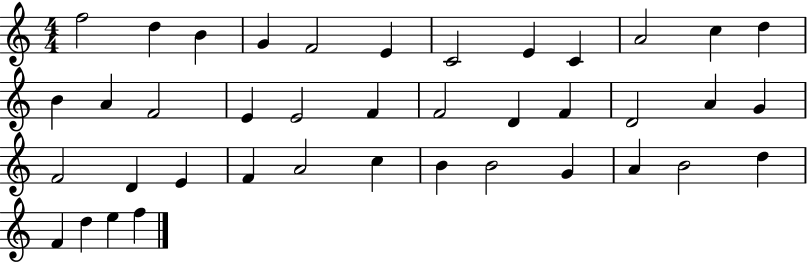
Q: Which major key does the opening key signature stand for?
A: C major